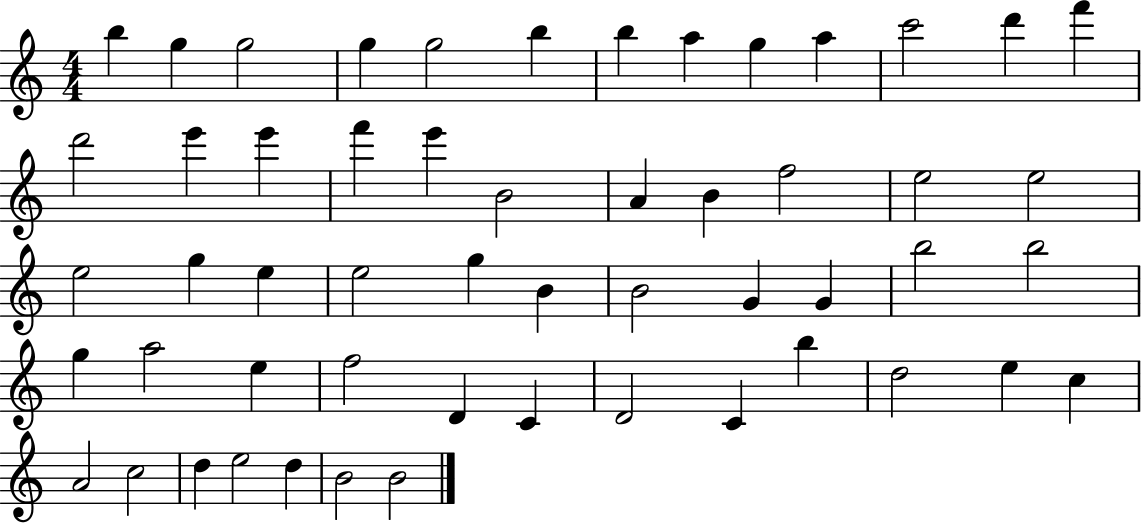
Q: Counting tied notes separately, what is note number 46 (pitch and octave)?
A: E5